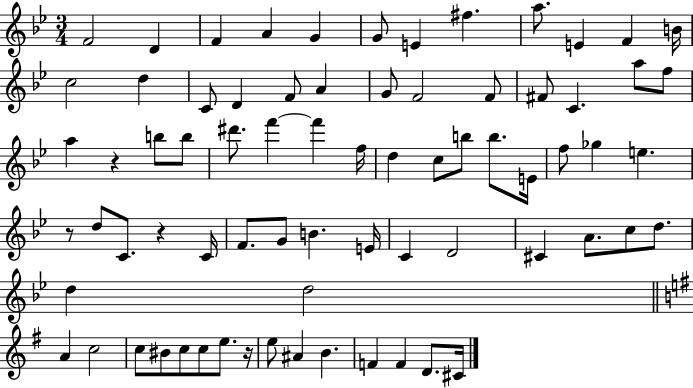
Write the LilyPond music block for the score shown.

{
  \clef treble
  \numericTimeSignature
  \time 3/4
  \key bes \major
  f'2 d'4 | f'4 a'4 g'4 | g'8 e'4 fis''4. | a''8. e'4 f'4 b'16 | \break c''2 d''4 | c'8 d'4 f'8 a'4 | g'8 f'2 f'8 | fis'8 c'4. a''8 f''8 | \break a''4 r4 b''8 b''8 | dis'''8. f'''4~ f'''4 f''16 | d''4 c''8 b''8 b''8. e'16 | f''8 ges''4 e''4. | \break r8 d''8 c'8. r4 c'16 | f'8. g'8 b'4. e'16 | c'4 d'2 | cis'4 a'8. c''8 d''8. | \break d''4 d''2 | \bar "||" \break \key g \major a'4 c''2 | c''8 bis'8 c''8 c''8 e''8. r16 | e''8 ais'4 b'4. | f'4 f'4 d'8. cis'16 | \break \bar "|."
}